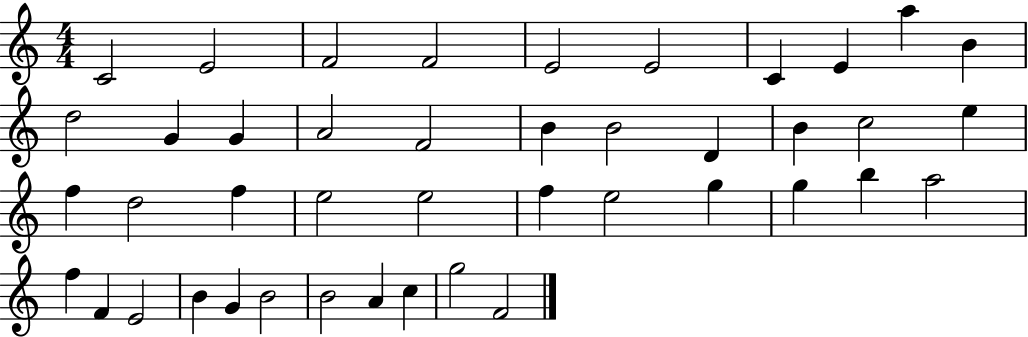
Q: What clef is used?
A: treble